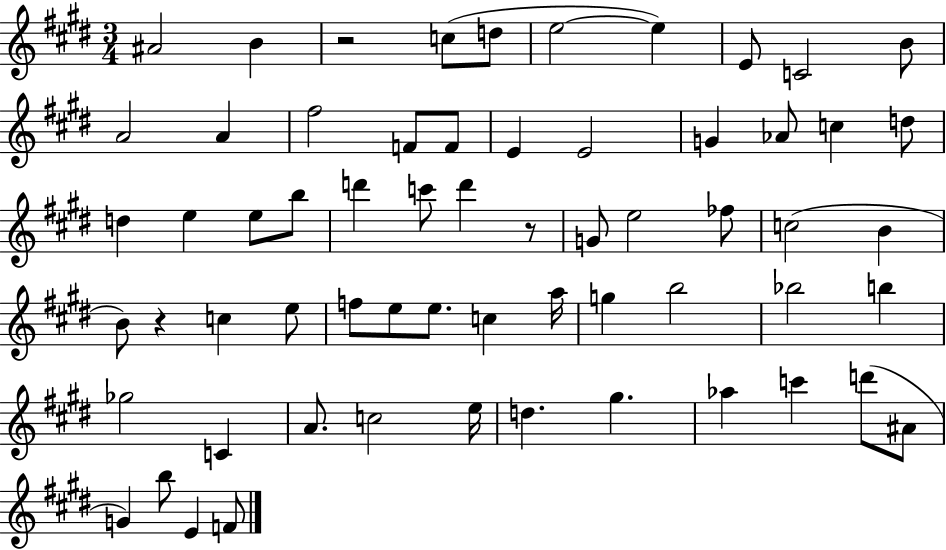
X:1
T:
M:3/4
L:1/8
K:E
^A4 B2 | z4 (=c =d | e4- e2) | E =C4 B |
A4 A2 | f4 =F =F | E2 E4 | =G2 _A =c2 =d |
=d2 e2 e b | =d'2 =c' =d'2 z | =G e4 _f | (=c4 B2 |
B) z2 =c2 e | =f e e3/2 =c2 a/2 | =g2 b4 | _b4 =b2 |
_g4 =C2 | A3/2 =c4 e/2 | =d3 g3 | _a2 =c'2 (=d' ^A |
=G2) b E2 =F |]